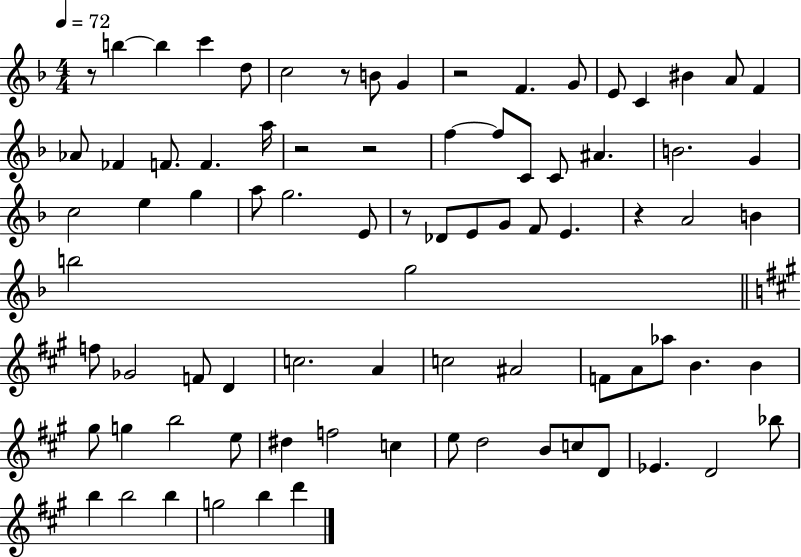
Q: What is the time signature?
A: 4/4